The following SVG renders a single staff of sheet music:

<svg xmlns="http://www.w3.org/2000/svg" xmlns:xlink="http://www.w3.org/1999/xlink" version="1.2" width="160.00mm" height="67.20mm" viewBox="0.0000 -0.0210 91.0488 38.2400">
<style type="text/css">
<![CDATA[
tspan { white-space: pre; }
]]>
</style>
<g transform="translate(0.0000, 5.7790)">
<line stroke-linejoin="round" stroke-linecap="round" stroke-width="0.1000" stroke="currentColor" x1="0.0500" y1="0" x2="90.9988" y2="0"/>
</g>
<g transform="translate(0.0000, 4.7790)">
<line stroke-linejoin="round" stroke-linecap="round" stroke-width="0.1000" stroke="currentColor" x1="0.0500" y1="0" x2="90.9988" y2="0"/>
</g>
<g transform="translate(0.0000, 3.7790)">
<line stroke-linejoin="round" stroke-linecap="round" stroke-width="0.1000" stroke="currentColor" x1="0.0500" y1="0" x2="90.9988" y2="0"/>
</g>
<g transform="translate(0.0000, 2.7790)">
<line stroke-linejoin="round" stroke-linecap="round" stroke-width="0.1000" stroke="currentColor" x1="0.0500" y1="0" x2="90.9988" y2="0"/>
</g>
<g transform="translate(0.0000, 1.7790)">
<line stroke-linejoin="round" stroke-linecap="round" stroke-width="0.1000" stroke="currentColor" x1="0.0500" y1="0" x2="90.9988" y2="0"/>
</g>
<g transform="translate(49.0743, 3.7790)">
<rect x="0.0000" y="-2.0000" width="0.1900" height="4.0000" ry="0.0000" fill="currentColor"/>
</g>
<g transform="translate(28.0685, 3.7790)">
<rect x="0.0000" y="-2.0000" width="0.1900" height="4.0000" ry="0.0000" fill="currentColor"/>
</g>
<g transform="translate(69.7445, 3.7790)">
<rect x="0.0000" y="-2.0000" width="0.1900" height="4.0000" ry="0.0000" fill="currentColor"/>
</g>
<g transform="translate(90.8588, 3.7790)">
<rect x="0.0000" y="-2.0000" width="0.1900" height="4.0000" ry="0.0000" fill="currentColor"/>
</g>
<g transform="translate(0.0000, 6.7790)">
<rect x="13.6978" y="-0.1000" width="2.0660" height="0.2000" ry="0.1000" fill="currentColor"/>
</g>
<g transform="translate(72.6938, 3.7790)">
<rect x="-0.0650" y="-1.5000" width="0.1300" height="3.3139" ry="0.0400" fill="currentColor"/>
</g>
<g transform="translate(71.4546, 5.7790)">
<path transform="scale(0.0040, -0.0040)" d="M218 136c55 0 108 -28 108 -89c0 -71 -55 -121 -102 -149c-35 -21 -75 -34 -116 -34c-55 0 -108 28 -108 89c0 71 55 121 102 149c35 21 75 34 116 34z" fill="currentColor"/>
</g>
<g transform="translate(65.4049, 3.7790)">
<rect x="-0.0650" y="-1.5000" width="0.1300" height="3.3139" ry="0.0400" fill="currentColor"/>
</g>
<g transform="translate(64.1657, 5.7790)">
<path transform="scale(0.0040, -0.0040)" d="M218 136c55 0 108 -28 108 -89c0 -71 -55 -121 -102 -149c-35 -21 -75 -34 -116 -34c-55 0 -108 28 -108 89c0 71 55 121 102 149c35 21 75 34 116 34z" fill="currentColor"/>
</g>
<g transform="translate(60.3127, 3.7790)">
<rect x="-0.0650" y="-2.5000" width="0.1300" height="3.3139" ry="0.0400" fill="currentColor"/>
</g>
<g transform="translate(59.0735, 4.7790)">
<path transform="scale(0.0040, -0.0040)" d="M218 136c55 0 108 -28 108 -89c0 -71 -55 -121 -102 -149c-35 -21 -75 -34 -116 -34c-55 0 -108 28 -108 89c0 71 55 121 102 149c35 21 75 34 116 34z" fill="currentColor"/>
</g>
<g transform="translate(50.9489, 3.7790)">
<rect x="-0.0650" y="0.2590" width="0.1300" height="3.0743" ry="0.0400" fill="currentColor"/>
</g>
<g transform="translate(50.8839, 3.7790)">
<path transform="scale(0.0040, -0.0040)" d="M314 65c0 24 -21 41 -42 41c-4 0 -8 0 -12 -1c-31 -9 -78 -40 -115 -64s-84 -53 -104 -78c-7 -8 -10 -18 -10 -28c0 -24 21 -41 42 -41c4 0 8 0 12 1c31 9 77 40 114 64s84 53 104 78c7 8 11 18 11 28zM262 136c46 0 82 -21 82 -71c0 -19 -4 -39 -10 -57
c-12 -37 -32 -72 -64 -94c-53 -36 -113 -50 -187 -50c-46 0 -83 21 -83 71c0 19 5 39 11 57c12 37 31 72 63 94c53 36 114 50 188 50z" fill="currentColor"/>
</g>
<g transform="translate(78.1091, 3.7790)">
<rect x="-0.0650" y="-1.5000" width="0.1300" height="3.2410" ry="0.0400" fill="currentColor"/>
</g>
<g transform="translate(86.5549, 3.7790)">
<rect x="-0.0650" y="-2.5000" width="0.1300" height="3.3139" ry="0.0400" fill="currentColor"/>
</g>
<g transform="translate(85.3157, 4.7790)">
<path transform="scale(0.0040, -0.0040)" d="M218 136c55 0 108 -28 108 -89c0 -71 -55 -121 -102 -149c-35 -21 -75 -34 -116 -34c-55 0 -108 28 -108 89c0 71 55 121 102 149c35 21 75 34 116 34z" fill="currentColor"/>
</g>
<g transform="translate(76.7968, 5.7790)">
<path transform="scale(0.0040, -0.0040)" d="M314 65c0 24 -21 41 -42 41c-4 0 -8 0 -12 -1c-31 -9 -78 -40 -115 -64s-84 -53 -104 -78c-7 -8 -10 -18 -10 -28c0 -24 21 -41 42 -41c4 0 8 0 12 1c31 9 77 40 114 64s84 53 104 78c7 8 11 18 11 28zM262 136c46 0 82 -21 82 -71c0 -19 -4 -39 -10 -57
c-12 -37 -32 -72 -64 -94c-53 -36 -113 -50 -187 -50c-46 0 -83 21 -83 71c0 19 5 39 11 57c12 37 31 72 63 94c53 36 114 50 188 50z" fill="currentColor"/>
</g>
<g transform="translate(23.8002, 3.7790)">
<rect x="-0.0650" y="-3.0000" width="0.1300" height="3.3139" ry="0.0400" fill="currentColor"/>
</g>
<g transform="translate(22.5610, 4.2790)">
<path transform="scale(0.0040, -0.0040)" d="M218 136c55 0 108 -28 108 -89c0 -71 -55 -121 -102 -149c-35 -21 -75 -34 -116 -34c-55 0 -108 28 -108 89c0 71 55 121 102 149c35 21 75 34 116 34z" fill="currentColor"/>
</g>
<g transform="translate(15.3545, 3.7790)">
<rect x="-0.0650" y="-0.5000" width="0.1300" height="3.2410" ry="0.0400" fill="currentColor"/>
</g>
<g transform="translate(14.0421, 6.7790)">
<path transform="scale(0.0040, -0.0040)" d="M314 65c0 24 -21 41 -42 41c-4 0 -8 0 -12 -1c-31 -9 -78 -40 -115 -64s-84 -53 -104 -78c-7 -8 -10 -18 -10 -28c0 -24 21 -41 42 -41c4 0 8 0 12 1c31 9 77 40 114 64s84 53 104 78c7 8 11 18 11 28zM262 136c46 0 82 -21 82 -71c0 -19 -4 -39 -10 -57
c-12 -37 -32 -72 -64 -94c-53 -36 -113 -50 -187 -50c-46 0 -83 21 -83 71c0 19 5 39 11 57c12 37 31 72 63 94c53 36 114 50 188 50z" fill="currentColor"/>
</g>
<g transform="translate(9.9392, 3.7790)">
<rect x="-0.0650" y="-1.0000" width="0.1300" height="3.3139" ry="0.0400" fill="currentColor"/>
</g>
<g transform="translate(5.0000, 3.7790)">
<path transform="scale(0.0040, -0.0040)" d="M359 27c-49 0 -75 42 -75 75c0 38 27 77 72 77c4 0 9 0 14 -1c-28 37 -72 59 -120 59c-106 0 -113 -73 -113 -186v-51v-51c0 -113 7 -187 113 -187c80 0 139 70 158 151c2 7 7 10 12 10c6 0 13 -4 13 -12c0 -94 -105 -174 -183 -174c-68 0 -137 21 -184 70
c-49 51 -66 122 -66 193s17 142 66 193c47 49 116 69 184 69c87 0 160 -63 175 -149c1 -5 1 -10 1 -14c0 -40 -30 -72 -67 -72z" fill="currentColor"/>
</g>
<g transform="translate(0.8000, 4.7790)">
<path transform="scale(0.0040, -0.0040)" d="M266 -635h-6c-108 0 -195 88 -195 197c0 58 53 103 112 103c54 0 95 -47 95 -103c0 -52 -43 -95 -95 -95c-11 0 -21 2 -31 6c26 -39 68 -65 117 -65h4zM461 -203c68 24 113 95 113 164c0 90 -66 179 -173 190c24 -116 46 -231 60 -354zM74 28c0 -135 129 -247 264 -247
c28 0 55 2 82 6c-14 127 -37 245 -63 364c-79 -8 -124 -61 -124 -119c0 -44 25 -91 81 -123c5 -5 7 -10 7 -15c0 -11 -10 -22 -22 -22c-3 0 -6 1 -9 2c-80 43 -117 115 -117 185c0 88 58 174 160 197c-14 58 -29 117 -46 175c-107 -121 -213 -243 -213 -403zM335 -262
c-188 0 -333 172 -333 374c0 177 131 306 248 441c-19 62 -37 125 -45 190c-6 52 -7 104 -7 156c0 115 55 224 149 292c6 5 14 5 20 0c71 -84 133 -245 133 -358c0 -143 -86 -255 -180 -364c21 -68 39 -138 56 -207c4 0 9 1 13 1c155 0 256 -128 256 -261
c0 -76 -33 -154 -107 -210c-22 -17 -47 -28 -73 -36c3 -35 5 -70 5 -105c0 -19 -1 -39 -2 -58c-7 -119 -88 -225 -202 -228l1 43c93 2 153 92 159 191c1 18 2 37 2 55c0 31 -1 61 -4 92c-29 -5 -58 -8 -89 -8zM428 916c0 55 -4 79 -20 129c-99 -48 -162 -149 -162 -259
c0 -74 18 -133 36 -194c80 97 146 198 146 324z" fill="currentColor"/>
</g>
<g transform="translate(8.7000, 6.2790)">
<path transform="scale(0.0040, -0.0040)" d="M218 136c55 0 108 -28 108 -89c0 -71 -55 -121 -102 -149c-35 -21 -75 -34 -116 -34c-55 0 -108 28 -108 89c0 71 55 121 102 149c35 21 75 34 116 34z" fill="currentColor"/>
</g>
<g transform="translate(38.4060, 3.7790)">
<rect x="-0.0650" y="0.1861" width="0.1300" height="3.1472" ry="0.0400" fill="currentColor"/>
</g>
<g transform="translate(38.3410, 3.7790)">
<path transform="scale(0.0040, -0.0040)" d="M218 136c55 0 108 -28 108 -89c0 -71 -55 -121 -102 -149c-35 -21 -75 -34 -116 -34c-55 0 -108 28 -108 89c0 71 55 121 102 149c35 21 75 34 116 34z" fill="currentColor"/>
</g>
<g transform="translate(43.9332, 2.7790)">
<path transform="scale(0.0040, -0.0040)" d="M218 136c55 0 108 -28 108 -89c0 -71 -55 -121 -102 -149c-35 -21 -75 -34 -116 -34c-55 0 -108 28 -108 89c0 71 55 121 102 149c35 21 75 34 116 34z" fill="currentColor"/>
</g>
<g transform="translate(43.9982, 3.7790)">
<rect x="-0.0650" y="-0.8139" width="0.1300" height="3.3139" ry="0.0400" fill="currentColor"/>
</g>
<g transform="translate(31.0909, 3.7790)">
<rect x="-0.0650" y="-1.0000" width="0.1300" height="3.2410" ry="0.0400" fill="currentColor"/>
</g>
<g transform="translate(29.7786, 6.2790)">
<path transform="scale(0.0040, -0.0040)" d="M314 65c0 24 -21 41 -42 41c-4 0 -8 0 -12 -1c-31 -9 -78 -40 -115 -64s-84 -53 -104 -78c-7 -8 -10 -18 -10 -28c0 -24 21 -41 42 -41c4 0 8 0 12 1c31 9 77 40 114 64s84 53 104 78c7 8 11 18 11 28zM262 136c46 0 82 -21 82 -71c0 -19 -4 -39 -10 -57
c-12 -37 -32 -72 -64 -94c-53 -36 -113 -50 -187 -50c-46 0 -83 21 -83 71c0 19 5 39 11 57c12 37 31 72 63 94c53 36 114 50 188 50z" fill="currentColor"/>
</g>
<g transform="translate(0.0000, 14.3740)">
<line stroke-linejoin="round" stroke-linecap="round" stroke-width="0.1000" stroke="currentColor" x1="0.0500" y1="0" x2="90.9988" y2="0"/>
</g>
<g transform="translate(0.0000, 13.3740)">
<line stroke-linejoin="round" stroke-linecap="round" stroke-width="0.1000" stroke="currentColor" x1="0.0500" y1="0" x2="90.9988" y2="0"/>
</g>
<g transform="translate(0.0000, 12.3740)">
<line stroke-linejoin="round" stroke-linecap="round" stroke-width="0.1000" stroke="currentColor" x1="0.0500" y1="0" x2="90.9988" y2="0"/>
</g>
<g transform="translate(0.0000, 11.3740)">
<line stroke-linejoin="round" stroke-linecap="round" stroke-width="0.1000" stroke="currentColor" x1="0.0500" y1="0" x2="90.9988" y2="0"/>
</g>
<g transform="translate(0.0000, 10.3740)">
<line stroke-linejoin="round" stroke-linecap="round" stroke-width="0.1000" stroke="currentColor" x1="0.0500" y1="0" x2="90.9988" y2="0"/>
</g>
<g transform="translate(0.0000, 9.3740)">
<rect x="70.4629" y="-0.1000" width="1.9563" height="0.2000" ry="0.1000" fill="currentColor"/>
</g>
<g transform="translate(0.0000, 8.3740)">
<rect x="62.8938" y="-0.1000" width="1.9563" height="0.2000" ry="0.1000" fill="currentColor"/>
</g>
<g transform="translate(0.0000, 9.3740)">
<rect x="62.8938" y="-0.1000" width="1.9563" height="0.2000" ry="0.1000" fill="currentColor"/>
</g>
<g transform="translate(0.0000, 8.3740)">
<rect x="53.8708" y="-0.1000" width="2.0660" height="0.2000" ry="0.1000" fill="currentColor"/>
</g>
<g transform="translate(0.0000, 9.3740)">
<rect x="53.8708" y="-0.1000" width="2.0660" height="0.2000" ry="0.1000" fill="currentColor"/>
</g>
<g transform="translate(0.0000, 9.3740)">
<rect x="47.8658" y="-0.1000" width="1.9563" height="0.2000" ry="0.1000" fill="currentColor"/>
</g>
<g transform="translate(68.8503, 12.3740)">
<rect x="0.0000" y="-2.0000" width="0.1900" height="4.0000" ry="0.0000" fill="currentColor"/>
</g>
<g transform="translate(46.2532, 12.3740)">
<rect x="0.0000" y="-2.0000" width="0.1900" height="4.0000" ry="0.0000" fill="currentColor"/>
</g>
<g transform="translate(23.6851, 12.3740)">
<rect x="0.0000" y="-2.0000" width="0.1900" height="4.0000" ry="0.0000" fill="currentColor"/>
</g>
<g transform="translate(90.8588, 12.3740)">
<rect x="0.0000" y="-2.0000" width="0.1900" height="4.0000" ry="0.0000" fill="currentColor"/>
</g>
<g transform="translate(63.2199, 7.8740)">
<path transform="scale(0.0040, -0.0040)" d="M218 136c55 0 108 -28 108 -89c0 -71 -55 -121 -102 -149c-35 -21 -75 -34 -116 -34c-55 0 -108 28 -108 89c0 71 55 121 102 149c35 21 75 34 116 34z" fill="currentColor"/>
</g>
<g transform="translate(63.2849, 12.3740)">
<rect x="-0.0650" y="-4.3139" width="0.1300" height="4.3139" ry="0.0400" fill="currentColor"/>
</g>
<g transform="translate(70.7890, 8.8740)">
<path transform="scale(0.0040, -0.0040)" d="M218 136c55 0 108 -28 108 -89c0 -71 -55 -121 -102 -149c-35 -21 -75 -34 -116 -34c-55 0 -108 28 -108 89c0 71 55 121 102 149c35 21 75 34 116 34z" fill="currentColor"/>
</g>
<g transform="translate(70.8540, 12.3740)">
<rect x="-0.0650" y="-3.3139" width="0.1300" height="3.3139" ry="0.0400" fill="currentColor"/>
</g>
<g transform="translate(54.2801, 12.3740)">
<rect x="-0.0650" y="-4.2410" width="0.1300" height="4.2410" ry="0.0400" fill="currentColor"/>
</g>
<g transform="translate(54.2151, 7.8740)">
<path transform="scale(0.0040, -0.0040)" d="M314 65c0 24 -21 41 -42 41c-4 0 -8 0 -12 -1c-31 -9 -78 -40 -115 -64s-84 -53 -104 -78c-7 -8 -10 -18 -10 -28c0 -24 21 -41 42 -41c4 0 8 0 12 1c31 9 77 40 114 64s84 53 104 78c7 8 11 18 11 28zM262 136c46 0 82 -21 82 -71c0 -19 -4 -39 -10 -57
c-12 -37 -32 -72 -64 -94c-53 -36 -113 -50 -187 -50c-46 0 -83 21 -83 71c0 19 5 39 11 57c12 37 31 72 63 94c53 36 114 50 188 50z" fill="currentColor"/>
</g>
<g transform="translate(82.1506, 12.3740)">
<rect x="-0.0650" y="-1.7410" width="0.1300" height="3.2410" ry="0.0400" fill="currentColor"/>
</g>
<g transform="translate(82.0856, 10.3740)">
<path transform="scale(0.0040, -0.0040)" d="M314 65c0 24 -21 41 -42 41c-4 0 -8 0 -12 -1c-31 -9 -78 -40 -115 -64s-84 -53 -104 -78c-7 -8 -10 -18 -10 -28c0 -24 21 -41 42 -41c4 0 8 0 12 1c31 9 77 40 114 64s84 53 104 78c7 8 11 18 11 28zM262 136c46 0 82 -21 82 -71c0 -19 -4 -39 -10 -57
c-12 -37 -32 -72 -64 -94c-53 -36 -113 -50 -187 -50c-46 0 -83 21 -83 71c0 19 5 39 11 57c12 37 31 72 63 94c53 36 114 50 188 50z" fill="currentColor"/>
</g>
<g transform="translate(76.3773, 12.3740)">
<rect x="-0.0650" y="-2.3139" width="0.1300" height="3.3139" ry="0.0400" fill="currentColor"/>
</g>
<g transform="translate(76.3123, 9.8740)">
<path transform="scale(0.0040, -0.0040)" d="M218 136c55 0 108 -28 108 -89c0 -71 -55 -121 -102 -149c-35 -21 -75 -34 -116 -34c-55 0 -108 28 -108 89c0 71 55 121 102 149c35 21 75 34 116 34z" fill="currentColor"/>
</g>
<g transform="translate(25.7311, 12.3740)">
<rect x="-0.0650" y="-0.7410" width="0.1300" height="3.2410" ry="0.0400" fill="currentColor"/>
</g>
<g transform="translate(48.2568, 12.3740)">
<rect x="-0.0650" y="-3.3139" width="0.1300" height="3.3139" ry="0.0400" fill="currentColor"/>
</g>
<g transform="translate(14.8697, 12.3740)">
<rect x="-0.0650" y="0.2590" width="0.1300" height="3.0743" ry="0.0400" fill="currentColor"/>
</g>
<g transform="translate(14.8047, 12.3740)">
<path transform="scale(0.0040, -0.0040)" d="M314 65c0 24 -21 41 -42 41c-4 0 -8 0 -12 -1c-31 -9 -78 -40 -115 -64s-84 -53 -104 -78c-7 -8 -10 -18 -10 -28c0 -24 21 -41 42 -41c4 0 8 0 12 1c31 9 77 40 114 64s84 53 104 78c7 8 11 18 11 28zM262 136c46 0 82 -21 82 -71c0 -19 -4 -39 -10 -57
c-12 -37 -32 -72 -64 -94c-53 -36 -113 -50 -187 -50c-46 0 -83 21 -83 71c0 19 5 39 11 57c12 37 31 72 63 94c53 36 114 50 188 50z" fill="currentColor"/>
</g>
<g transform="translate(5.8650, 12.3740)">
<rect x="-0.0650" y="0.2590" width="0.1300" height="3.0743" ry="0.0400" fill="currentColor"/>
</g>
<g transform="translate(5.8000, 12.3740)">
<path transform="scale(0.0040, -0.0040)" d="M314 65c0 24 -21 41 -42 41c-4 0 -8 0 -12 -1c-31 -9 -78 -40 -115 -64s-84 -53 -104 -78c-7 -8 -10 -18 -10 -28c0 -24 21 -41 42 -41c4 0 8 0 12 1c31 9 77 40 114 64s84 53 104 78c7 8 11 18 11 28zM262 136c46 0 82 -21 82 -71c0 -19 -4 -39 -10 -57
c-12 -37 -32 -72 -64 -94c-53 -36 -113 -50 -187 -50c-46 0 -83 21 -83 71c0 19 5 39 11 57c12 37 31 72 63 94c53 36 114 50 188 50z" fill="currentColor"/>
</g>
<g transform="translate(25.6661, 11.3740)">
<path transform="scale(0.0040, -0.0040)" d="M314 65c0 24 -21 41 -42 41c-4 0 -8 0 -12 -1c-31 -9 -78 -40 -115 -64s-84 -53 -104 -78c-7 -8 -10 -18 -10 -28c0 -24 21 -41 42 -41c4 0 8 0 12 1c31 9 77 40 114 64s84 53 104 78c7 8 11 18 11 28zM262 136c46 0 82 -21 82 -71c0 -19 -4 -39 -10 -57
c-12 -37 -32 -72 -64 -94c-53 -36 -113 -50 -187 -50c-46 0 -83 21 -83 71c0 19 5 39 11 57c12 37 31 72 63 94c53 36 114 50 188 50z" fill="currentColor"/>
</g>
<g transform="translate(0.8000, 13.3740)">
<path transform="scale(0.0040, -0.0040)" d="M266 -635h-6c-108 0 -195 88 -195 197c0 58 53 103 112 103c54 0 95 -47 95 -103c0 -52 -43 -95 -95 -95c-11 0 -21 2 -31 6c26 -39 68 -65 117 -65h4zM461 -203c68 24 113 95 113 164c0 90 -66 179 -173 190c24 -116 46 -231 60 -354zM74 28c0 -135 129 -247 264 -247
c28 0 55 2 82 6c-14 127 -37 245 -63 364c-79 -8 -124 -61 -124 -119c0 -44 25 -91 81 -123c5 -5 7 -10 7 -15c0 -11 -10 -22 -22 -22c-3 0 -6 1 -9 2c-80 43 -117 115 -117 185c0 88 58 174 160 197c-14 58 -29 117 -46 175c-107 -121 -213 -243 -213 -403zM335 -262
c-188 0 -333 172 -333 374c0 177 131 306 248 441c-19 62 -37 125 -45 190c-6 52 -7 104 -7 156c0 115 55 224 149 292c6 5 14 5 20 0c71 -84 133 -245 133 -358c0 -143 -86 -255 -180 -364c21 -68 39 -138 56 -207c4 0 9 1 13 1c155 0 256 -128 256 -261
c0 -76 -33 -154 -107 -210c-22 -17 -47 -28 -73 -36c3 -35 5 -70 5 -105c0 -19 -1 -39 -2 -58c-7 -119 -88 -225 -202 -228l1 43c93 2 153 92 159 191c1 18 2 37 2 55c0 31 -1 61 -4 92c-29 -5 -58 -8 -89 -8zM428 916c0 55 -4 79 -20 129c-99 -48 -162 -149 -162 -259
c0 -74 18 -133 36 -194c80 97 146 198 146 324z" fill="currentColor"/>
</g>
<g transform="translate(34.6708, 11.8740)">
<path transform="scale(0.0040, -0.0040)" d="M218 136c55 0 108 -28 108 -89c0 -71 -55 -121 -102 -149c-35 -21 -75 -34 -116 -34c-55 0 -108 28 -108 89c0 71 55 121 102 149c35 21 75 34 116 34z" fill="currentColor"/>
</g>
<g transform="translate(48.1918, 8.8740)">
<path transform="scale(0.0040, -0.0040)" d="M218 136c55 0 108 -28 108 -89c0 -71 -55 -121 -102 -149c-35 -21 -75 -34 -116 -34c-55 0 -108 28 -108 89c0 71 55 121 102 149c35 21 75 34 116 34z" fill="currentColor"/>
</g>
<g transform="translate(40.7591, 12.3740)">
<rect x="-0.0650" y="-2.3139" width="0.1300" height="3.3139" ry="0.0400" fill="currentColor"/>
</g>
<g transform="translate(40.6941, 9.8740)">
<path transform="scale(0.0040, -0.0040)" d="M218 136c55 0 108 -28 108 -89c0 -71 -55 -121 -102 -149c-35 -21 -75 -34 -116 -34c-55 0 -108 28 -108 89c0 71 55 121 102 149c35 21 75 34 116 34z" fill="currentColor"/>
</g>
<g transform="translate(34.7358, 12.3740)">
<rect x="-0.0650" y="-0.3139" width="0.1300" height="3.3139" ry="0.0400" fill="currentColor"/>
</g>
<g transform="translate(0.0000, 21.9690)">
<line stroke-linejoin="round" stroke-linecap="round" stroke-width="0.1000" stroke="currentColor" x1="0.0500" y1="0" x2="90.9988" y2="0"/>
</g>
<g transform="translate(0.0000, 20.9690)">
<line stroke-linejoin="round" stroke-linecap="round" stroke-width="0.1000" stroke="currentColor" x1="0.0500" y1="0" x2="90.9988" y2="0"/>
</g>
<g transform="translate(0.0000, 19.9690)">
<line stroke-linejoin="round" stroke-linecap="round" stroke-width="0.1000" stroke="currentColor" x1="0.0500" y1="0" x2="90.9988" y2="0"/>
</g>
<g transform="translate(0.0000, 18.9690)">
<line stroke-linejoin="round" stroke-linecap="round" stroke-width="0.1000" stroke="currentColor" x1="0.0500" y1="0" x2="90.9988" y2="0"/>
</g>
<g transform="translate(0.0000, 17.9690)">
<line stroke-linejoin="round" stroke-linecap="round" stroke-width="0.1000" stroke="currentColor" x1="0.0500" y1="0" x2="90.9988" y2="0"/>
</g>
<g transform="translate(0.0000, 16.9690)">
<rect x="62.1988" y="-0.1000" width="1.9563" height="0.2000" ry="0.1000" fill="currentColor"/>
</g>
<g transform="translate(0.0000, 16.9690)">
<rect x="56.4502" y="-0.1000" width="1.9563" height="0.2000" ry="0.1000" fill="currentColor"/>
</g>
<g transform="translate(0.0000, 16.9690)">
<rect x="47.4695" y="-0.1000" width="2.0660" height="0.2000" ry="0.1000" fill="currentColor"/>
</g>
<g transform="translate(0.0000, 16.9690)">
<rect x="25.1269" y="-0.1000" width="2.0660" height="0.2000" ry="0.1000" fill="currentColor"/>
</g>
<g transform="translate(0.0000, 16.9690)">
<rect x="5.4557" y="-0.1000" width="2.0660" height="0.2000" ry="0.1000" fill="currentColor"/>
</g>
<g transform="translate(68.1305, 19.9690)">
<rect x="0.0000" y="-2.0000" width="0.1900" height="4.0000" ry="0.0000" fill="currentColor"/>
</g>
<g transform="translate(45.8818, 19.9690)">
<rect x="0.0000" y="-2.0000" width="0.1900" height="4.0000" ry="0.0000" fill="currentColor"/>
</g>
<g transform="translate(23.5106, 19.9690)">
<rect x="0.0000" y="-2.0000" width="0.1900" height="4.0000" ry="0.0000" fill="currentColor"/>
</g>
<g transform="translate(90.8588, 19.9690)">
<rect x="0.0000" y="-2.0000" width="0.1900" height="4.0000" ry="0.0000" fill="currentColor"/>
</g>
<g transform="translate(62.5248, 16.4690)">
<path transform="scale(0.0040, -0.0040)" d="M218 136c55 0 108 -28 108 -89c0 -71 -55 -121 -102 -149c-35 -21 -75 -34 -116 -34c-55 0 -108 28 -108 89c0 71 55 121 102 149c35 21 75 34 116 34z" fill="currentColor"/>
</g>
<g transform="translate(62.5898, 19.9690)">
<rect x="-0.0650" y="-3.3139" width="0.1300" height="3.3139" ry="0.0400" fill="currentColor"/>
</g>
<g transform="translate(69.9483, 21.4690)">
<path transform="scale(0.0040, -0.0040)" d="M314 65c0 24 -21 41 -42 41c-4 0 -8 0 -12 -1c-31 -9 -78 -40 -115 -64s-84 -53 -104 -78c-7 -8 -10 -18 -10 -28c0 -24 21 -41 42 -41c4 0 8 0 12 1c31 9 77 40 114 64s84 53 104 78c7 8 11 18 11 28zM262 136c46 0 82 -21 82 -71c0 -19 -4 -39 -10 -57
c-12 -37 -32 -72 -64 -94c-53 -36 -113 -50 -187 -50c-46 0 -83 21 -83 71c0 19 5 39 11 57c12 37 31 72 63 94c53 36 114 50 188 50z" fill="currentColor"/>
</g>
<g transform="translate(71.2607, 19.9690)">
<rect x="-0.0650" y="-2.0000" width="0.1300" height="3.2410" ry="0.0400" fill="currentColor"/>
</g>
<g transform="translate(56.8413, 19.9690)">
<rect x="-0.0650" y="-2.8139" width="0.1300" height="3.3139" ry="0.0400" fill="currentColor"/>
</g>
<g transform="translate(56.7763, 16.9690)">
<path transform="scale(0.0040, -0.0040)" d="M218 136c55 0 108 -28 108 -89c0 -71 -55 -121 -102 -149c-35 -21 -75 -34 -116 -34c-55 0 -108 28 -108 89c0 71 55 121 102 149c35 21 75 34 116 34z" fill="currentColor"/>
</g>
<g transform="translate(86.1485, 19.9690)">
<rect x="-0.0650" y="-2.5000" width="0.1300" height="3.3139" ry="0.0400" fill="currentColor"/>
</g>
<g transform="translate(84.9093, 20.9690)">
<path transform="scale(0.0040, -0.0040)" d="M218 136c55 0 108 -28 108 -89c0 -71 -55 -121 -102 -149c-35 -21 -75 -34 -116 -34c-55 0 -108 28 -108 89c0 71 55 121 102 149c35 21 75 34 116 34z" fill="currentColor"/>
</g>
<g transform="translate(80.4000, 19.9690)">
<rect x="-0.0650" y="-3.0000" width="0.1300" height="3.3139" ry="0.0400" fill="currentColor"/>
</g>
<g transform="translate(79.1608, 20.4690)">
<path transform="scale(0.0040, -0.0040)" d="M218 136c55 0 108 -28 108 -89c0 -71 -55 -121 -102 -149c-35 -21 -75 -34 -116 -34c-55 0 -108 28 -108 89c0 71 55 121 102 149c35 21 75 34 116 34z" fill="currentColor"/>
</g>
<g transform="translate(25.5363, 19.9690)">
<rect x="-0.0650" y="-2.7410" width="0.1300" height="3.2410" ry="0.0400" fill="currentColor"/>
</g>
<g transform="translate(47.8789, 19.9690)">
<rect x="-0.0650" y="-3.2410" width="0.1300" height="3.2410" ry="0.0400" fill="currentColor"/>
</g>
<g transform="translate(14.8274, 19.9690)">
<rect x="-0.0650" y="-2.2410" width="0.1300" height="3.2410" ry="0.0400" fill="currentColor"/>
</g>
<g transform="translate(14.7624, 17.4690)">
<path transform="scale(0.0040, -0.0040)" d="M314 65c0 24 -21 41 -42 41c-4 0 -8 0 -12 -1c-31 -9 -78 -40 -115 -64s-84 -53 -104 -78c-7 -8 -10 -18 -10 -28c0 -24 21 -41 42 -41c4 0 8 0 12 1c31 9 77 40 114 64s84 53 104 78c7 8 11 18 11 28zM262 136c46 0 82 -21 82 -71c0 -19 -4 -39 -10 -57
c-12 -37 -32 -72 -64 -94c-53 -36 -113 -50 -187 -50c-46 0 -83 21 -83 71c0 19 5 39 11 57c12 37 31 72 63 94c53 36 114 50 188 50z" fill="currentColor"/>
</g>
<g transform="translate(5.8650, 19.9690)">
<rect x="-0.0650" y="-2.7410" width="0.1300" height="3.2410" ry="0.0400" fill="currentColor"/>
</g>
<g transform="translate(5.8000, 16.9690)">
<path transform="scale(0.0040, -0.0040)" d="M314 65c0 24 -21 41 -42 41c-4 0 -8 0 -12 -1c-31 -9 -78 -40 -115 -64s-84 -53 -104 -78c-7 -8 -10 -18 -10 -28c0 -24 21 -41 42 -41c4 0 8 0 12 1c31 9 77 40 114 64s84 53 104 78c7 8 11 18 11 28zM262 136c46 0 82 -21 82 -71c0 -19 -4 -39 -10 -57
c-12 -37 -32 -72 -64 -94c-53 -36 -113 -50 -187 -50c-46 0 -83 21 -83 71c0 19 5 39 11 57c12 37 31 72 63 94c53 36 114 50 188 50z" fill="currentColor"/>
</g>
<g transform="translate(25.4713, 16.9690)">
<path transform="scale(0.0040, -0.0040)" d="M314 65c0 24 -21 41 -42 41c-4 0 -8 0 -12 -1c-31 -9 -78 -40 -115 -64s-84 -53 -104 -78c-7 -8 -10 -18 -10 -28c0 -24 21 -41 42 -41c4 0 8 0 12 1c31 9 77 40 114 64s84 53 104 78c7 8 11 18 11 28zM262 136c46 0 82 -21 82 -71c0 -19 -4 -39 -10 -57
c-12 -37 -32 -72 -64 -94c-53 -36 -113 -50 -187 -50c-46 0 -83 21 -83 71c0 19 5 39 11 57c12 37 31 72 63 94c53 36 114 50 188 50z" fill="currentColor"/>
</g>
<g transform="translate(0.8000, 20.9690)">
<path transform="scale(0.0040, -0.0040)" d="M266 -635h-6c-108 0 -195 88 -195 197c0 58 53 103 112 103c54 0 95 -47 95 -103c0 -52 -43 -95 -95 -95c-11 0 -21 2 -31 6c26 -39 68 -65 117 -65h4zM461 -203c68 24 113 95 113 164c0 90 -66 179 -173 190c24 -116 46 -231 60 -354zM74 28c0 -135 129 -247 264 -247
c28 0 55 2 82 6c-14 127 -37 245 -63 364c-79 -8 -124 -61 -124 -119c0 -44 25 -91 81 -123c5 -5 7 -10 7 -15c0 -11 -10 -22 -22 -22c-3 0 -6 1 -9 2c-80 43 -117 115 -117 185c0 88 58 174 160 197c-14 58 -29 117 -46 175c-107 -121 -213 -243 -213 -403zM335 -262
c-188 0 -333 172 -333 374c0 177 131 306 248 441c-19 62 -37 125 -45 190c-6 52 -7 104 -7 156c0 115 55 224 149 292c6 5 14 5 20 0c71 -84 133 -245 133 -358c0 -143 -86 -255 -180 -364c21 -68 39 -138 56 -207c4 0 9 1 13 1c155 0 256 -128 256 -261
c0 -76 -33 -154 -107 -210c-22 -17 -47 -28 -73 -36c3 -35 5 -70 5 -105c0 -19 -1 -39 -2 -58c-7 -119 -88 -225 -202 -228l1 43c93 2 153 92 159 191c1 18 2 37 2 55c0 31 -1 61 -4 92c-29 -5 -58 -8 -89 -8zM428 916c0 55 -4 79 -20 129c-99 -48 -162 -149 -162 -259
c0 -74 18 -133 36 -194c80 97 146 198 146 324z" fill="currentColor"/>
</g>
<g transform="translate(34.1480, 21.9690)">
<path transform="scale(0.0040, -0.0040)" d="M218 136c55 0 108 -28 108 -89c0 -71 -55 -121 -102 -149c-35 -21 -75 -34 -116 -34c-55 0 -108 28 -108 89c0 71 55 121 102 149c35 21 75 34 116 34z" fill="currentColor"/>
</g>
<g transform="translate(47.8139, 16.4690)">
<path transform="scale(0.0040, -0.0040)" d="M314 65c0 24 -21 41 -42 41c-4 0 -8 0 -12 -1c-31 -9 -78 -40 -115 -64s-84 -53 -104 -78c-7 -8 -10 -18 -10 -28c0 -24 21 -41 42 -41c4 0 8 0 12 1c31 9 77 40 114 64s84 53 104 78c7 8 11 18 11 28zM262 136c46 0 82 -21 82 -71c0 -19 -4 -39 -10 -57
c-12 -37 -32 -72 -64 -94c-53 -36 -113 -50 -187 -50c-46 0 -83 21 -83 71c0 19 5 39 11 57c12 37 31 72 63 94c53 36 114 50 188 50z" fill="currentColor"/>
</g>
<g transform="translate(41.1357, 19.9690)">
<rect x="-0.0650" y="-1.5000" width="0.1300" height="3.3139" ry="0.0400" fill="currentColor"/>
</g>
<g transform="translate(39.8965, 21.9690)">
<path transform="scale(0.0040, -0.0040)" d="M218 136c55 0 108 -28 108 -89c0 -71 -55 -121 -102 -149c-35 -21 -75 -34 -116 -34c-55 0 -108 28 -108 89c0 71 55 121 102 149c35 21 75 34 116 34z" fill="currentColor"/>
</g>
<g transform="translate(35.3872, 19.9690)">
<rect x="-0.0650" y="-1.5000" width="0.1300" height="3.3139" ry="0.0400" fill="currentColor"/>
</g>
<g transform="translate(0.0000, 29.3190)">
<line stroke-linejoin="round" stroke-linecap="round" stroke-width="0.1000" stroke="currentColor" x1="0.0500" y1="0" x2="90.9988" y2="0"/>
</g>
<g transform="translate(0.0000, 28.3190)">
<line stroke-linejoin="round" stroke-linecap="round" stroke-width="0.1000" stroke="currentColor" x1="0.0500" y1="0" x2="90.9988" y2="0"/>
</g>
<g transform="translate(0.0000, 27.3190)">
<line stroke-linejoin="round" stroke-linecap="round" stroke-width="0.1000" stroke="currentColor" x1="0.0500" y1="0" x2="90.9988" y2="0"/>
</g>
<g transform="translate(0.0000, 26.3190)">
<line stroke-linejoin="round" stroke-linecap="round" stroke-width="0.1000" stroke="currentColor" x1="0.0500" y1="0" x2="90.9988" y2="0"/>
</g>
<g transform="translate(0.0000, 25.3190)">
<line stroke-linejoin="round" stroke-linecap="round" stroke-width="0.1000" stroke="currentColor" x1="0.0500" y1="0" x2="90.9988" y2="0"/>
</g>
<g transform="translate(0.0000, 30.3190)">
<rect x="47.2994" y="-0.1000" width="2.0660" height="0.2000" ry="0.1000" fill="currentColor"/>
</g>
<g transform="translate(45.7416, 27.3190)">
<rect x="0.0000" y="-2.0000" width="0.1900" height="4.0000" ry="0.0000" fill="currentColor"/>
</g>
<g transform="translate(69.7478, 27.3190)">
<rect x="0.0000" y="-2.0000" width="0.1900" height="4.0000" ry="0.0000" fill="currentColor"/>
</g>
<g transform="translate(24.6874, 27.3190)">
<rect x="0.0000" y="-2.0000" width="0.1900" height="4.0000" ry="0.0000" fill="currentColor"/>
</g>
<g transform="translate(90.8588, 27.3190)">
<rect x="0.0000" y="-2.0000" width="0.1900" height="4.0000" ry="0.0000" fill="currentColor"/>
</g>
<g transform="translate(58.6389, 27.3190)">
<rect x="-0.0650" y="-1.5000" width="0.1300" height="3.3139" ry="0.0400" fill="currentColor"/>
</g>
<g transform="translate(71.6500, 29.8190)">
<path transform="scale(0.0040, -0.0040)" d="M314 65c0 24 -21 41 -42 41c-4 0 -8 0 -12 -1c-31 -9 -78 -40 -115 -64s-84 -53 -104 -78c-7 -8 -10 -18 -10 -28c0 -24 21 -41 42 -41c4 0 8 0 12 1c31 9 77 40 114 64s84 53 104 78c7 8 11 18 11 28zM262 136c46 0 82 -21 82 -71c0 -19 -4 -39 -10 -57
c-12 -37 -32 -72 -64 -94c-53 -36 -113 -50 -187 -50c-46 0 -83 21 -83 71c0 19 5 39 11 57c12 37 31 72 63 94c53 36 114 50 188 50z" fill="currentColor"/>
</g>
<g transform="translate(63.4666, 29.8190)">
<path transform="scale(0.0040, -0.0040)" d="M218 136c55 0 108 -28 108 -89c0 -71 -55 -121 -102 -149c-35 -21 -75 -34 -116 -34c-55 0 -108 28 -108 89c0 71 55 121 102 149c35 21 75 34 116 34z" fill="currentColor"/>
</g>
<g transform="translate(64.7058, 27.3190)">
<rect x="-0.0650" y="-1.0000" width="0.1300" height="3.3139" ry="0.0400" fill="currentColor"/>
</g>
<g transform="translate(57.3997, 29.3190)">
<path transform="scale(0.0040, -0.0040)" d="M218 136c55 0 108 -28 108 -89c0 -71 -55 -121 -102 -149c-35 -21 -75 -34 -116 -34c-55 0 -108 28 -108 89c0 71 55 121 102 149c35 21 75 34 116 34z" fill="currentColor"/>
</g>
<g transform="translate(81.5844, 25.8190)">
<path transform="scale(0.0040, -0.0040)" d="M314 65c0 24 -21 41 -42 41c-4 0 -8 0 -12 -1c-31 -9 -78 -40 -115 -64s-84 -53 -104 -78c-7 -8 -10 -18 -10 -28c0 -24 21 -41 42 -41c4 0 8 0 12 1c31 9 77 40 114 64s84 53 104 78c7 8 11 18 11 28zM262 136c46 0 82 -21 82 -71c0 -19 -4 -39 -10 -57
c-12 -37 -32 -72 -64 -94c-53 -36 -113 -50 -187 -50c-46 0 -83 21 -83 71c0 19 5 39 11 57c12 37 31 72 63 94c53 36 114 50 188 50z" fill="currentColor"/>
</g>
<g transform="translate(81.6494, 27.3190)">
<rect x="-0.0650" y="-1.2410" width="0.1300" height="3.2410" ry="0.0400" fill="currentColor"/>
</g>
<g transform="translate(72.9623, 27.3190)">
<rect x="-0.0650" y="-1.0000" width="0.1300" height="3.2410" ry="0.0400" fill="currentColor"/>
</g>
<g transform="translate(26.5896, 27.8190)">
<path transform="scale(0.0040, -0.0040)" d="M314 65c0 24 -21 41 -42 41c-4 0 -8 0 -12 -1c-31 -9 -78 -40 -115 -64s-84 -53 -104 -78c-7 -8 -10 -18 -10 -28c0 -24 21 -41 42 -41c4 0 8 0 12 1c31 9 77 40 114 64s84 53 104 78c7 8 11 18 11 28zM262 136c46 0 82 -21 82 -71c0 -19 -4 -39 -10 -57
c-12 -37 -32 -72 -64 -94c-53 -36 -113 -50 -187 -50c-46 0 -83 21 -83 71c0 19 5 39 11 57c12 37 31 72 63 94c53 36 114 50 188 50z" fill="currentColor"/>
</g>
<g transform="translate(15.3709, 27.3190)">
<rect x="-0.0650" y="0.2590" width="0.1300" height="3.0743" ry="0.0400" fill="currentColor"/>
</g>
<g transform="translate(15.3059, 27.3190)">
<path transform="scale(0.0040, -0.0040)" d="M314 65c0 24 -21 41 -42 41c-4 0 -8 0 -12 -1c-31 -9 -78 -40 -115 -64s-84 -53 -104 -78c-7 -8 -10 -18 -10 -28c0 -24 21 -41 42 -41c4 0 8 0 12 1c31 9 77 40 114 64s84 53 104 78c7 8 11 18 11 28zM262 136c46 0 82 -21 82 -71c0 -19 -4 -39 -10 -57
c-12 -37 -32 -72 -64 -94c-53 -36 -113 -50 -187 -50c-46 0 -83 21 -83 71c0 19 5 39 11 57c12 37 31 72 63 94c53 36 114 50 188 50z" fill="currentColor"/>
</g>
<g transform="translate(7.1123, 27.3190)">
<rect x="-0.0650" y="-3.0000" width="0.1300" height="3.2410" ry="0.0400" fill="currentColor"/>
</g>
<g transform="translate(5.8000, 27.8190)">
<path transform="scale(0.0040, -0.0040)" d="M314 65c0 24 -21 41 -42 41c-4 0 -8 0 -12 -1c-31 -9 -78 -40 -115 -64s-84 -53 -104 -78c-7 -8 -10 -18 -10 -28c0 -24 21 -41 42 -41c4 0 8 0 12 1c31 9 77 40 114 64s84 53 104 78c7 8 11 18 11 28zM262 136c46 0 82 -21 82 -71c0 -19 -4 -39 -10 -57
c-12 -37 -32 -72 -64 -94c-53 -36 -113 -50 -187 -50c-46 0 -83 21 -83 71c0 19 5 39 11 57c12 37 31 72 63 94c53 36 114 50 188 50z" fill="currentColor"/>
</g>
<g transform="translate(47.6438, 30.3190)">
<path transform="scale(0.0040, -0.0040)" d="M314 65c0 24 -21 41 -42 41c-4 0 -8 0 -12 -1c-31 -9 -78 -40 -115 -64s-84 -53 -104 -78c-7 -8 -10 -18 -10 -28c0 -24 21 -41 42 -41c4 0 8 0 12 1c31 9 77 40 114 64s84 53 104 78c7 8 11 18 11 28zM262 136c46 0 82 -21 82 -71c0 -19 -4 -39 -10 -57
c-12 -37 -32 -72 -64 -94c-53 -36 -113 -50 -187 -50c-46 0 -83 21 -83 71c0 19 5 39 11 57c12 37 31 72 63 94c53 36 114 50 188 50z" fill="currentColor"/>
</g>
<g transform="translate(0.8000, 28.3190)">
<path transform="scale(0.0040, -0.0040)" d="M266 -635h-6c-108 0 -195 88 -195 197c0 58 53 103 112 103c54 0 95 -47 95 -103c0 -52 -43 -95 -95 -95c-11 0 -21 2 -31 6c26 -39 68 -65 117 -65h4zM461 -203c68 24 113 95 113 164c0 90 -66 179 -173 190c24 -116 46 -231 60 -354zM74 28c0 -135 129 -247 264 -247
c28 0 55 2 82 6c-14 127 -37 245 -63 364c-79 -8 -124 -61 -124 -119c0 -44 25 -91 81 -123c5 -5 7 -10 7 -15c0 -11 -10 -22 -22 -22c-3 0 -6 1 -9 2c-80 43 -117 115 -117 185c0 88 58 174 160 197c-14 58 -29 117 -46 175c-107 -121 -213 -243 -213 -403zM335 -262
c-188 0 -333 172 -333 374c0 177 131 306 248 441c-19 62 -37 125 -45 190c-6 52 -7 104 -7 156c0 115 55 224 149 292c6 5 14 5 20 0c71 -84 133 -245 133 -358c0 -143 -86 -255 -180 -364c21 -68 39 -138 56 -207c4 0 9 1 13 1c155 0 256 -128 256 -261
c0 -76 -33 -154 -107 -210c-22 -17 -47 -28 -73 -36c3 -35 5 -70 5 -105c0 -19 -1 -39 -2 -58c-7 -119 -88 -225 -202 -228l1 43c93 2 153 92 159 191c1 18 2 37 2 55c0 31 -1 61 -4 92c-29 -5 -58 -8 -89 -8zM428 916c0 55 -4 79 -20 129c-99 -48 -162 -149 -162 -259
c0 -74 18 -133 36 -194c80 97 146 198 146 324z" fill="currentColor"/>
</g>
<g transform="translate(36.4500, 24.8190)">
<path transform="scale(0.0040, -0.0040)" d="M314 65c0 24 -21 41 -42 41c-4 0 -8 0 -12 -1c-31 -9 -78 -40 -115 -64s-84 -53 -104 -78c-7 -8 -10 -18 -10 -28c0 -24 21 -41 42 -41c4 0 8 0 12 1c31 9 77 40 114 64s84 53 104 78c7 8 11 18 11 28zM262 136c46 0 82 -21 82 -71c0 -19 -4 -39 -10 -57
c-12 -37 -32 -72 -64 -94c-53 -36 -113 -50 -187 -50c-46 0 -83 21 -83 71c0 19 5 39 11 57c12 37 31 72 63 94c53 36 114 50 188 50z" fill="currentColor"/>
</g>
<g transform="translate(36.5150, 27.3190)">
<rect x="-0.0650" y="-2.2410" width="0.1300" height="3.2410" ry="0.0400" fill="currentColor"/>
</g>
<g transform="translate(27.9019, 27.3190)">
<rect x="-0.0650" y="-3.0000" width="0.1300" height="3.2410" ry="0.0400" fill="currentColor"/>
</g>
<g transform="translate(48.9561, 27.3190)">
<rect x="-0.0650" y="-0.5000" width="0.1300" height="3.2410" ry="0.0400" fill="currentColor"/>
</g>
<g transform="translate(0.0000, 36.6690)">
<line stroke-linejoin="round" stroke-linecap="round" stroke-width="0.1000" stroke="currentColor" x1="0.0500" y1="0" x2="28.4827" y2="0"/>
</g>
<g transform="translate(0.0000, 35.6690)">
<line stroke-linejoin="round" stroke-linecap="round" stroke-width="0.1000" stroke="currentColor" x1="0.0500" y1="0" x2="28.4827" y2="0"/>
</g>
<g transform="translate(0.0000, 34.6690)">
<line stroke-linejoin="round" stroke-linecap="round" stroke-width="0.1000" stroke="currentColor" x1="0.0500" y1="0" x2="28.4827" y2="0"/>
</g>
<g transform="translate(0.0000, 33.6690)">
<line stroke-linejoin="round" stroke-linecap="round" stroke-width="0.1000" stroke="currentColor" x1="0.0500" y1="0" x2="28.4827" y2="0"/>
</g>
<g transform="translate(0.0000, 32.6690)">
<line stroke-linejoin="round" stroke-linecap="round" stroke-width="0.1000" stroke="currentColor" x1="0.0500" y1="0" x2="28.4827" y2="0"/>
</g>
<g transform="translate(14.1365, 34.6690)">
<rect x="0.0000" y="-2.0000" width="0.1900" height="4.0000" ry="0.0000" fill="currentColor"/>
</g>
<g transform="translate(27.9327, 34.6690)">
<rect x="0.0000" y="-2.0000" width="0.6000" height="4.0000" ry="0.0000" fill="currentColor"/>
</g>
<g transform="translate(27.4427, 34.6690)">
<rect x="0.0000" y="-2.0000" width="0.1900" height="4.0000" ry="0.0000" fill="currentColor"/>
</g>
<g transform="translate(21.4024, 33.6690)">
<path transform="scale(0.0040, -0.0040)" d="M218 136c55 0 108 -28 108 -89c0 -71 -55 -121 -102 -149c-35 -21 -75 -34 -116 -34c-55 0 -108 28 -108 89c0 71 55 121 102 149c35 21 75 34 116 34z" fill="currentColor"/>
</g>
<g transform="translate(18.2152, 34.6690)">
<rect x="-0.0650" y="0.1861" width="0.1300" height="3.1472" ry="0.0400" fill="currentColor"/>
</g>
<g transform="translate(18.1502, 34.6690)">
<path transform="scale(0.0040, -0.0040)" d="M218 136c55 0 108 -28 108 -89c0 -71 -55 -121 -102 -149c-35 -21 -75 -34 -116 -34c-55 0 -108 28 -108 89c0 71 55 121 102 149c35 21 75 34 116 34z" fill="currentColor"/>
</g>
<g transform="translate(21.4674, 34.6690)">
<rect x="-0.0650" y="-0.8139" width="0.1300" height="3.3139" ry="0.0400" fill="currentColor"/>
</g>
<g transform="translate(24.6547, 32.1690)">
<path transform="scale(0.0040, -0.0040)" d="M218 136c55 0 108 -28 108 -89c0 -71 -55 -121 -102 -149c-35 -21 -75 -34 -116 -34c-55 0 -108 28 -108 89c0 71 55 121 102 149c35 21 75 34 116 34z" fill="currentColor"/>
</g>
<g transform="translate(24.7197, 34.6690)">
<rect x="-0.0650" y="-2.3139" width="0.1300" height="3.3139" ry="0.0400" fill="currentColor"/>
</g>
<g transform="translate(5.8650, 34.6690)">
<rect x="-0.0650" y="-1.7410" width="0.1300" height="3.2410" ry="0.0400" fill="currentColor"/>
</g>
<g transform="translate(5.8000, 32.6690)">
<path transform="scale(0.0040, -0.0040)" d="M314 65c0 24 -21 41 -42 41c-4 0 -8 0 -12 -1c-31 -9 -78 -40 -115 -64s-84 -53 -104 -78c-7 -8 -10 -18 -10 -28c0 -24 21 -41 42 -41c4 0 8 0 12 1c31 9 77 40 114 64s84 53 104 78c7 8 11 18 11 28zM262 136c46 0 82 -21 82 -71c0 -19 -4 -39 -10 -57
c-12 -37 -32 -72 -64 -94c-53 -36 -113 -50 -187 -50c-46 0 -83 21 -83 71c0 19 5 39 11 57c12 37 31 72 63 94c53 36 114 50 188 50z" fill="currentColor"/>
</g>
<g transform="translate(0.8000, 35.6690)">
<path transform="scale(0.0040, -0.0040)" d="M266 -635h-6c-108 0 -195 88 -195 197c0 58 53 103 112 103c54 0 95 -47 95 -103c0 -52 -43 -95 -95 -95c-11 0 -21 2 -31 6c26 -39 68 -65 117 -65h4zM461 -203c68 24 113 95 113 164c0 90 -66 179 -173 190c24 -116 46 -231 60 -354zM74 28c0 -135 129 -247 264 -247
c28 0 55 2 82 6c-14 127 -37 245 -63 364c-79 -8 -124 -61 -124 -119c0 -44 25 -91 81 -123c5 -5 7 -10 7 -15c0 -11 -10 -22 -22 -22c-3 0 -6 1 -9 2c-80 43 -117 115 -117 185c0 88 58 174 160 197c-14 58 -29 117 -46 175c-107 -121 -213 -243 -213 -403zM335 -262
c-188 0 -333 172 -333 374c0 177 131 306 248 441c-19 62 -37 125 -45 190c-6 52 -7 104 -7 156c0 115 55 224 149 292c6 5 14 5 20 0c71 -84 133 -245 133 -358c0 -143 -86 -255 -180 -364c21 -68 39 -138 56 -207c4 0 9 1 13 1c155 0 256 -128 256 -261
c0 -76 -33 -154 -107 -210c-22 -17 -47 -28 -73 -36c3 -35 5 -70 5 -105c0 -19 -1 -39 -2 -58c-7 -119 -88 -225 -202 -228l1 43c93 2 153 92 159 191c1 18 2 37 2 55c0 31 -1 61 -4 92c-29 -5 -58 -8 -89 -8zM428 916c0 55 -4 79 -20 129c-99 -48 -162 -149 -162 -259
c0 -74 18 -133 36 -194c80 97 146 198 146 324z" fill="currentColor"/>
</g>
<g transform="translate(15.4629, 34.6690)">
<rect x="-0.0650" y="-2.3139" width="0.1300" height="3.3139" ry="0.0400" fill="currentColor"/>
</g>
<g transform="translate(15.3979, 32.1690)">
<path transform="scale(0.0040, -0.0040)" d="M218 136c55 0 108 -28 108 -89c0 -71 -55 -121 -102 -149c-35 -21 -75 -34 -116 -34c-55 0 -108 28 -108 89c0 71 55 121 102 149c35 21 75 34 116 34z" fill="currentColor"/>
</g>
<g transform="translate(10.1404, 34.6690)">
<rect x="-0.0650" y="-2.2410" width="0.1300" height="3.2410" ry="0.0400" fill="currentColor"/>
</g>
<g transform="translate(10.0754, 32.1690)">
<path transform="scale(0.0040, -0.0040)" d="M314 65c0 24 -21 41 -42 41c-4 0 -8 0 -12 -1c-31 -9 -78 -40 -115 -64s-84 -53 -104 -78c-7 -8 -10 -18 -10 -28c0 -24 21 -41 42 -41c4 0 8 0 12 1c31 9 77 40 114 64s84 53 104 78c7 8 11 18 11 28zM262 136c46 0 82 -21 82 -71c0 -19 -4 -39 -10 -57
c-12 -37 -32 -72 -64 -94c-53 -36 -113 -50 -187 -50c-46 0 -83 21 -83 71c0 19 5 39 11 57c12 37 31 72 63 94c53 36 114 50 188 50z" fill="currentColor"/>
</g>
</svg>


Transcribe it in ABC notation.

X:1
T:
M:C
L:1/8
K:C
D2 C4 A2 | D4 B2 d2 | B4 G2 E2 | E2 E4 G2 |
B4 B4 | d4 c2 g2 | b2 d'4 d'2 | b2 g2 f4 |
a4 g4 | a4 E2 E2 | b4 a2 b2 | F4 A2 G2 |
A4 B4 | A4 g4 | C4 E2 D2 | D4 e4 |
f4 g4 | g2 B2 d2 g2 |]